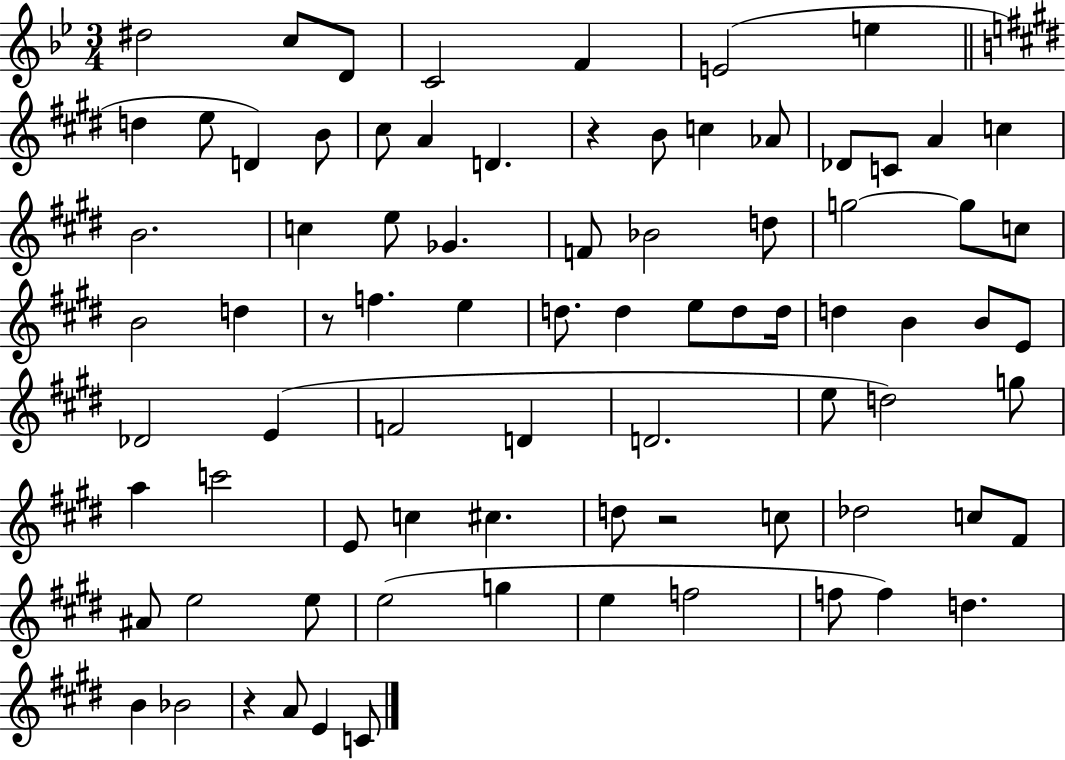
{
  \clef treble
  \numericTimeSignature
  \time 3/4
  \key bes \major
  dis''2 c''8 d'8 | c'2 f'4 | e'2( e''4 | \bar "||" \break \key e \major d''4 e''8 d'4) b'8 | cis''8 a'4 d'4. | r4 b'8 c''4 aes'8 | des'8 c'8 a'4 c''4 | \break b'2. | c''4 e''8 ges'4. | f'8 bes'2 d''8 | g''2~ g''8 c''8 | \break b'2 d''4 | r8 f''4. e''4 | d''8. d''4 e''8 d''8 d''16 | d''4 b'4 b'8 e'8 | \break des'2 e'4( | f'2 d'4 | d'2. | e''8 d''2) g''8 | \break a''4 c'''2 | e'8 c''4 cis''4. | d''8 r2 c''8 | des''2 c''8 fis'8 | \break ais'8 e''2 e''8 | e''2( g''4 | e''4 f''2 | f''8 f''4) d''4. | \break b'4 bes'2 | r4 a'8 e'4 c'8 | \bar "|."
}